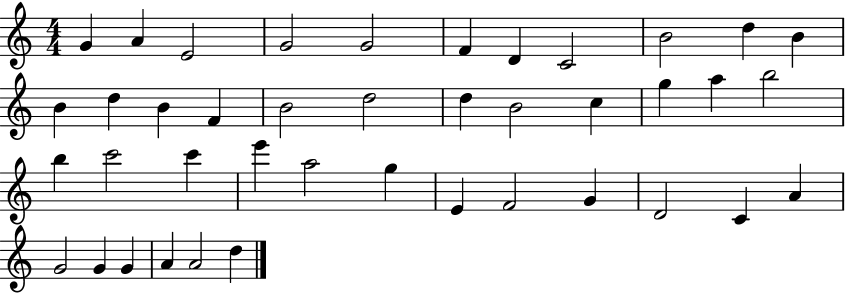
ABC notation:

X:1
T:
M:4/4
L:1/8
K:C
G2 A2 E4 | G4 G4 | F2 D2 C4 | B4 d2 B2 |
B2 d2 B2 F2 | B4 d4 | d2 B4 c2 | g2 a2 b4 |
b2 c'4 c'2 | e'2 a4 g2 | E2 F4 G2 | D4 C2 A2 |
G4 G2 G2 | A2 A4 d2 |]